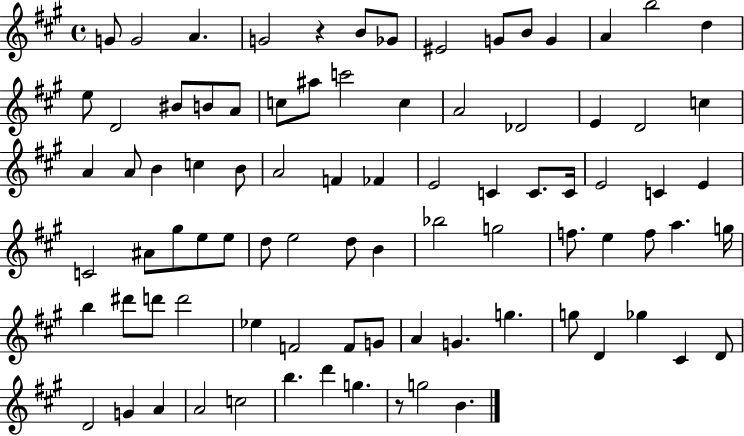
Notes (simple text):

G4/e G4/h A4/q. G4/h R/q B4/e Gb4/e E#4/h G4/e B4/e G4/q A4/q B5/h D5/q E5/e D4/h B#4/e B4/e A4/e C5/e A#5/e C6/h C5/q A4/h Db4/h E4/q D4/h C5/q A4/q A4/e B4/q C5/q B4/e A4/h F4/q Fb4/q E4/h C4/q C4/e. C4/s E4/h C4/q E4/q C4/h A#4/e G#5/e E5/e E5/e D5/e E5/h D5/e B4/q Bb5/h G5/h F5/e. E5/q F5/e A5/q. G5/s B5/q D#6/e D6/e D6/h Eb5/q F4/h F4/e G4/e A4/q G4/q. G5/q. G5/e D4/q Gb5/q C#4/q D4/e D4/h G4/q A4/q A4/h C5/h B5/q. D6/q G5/q. R/e G5/h B4/q.